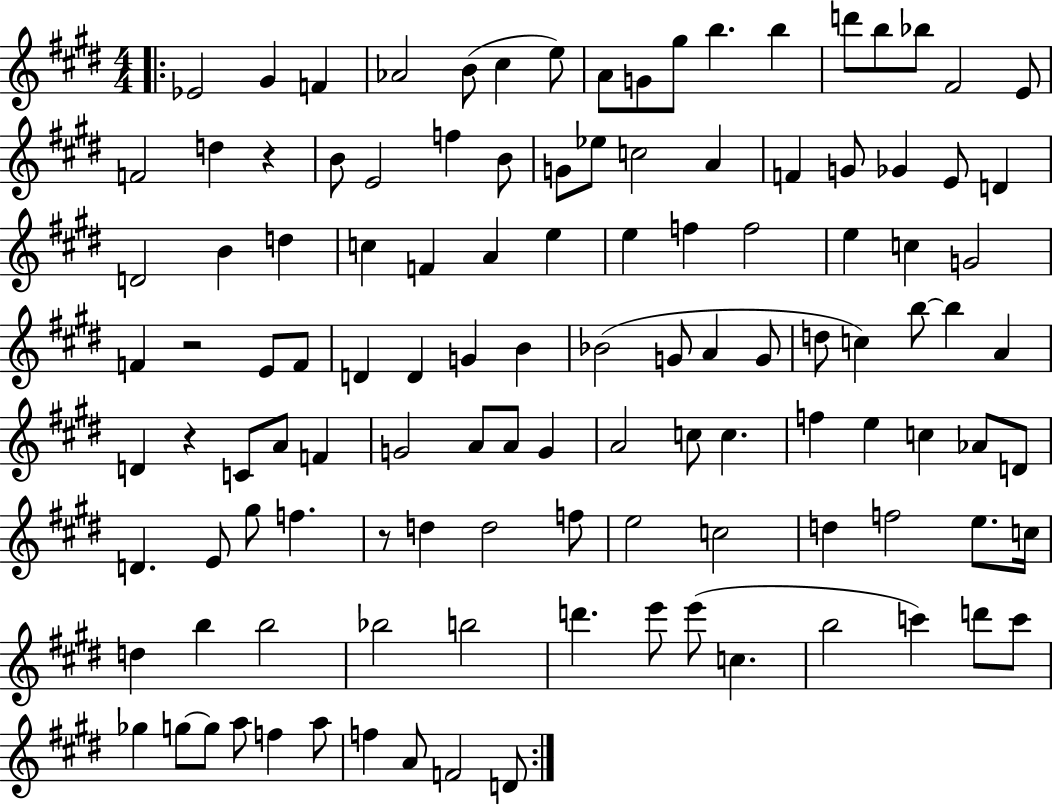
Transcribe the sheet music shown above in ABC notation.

X:1
T:
M:4/4
L:1/8
K:E
|: _E4 G2 =F2 | _A4 (B c2 e) | A =G ^g b3 b2 | =d' b _b F4 E |
=F4 =d2 z2 | B E4 =f2 B | =G _e =c4 A2 | =F2 =G _G2 E =D2 |
=D4 B2 =d2 | =c2 =F2 A2 e2 | e2 =f2 =f4 | e2 =c2 =G4 |
=F2 z4 E =F | =D2 =D2 =G2 B2 | (_B4 =G A2 =G | =d =c2) b- b2 A2 |
=D2 z2 =C A =F2 | =G4 A A =G2 | A4 =c =c3 | =f2 e2 =c2 _A =D |
=D3 E g =f3 | z =d2 =d4 =f | e4 =c4 | =d2 =f4 e3/2 =c/2 |
=d2 b2 b4 | _b4 =b4 | =d'3 e' (e' =c3 | b4 =c'2) =d' =c' |
_g2 =g- =g a =f2 a | =f2 A =F4 =D :|